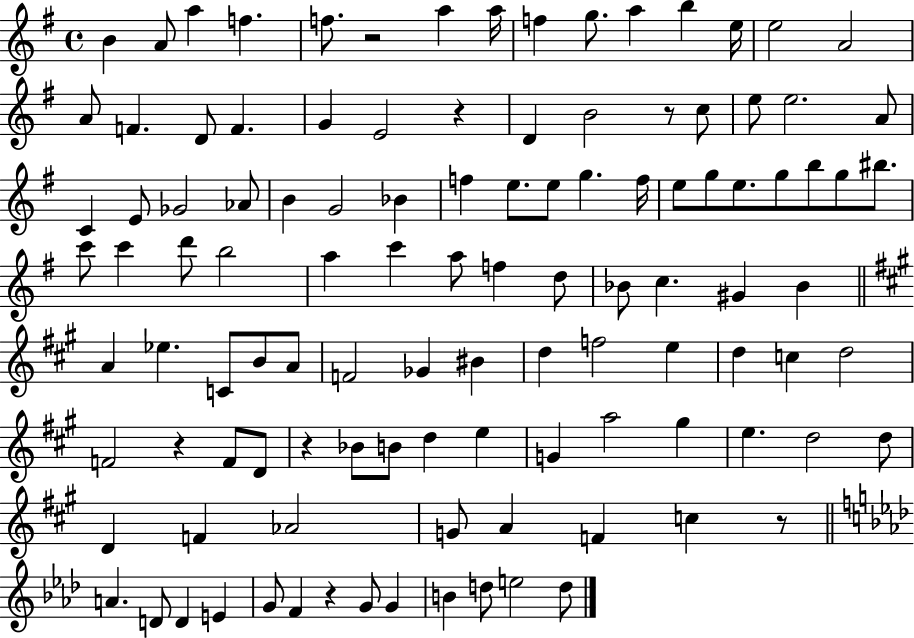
B4/q A4/e A5/q F5/q. F5/e. R/h A5/q A5/s F5/q G5/e. A5/q B5/q E5/s E5/h A4/h A4/e F4/q. D4/e F4/q. G4/q E4/h R/q D4/q B4/h R/e C5/e E5/e E5/h. A4/e C4/q E4/e Gb4/h Ab4/e B4/q G4/h Bb4/q F5/q E5/e. E5/e G5/q. F5/s E5/e G5/e E5/e. G5/e B5/e G5/e B#5/e. C6/e C6/q D6/e B5/h A5/q C6/q A5/e F5/q D5/e Bb4/e C5/q. G#4/q Bb4/q A4/q Eb5/q. C4/e B4/e A4/e F4/h Gb4/q B#4/q D5/q F5/h E5/q D5/q C5/q D5/h F4/h R/q F4/e D4/e R/q Bb4/e B4/e D5/q E5/q G4/q A5/h G#5/q E5/q. D5/h D5/e D4/q F4/q Ab4/h G4/e A4/q F4/q C5/q R/e A4/q. D4/e D4/q E4/q G4/e F4/q R/q G4/e G4/q B4/q D5/e E5/h D5/e